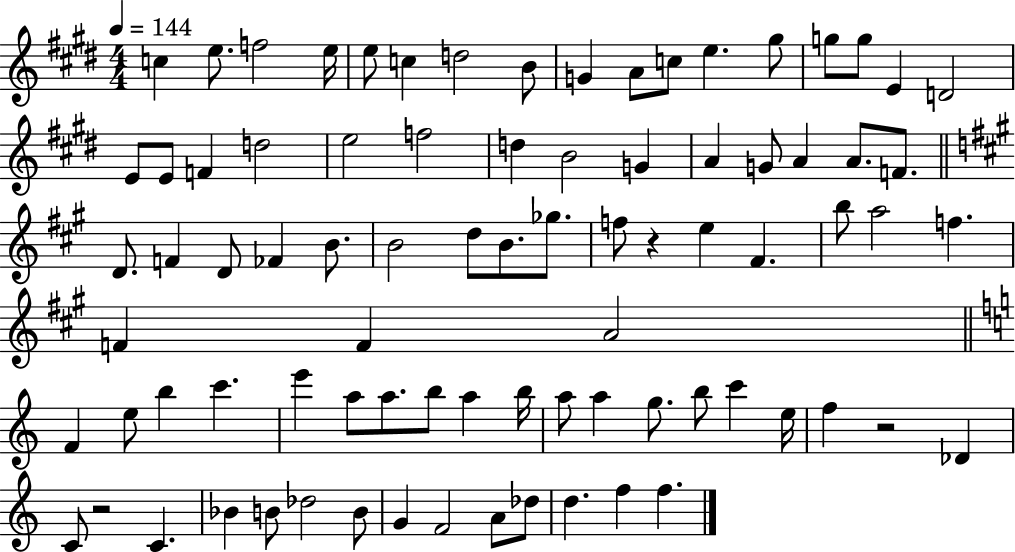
{
  \clef treble
  \numericTimeSignature
  \time 4/4
  \key e \major
  \tempo 4 = 144
  c''4 e''8. f''2 e''16 | e''8 c''4 d''2 b'8 | g'4 a'8 c''8 e''4. gis''8 | g''8 g''8 e'4 d'2 | \break e'8 e'8 f'4 d''2 | e''2 f''2 | d''4 b'2 g'4 | a'4 g'8 a'4 a'8. f'8. | \break \bar "||" \break \key a \major d'8. f'4 d'8 fes'4 b'8. | b'2 d''8 b'8. ges''8. | f''8 r4 e''4 fis'4. | b''8 a''2 f''4. | \break f'4 f'4 a'2 | \bar "||" \break \key c \major f'4 e''8 b''4 c'''4. | e'''4 a''8 a''8. b''8 a''4 b''16 | a''8 a''4 g''8. b''8 c'''4 e''16 | f''4 r2 des'4 | \break c'8 r2 c'4. | bes'4 b'8 des''2 b'8 | g'4 f'2 a'8 des''8 | d''4. f''4 f''4. | \break \bar "|."
}